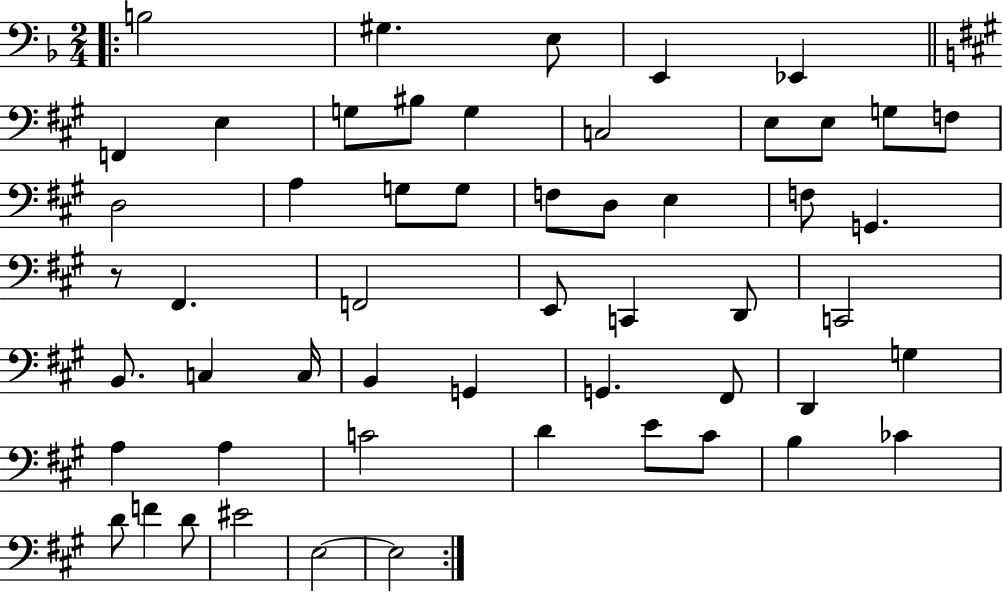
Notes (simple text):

B3/h G#3/q. E3/e E2/q Eb2/q F2/q E3/q G3/e B#3/e G3/q C3/h E3/e E3/e G3/e F3/e D3/h A3/q G3/e G3/e F3/e D3/e E3/q F3/e G2/q. R/e F#2/q. F2/h E2/e C2/q D2/e C2/h B2/e. C3/q C3/s B2/q G2/q G2/q. F#2/e D2/q G3/q A3/q A3/q C4/h D4/q E4/e C#4/e B3/q Cb4/q D4/e F4/q D4/e E#4/h E3/h E3/h